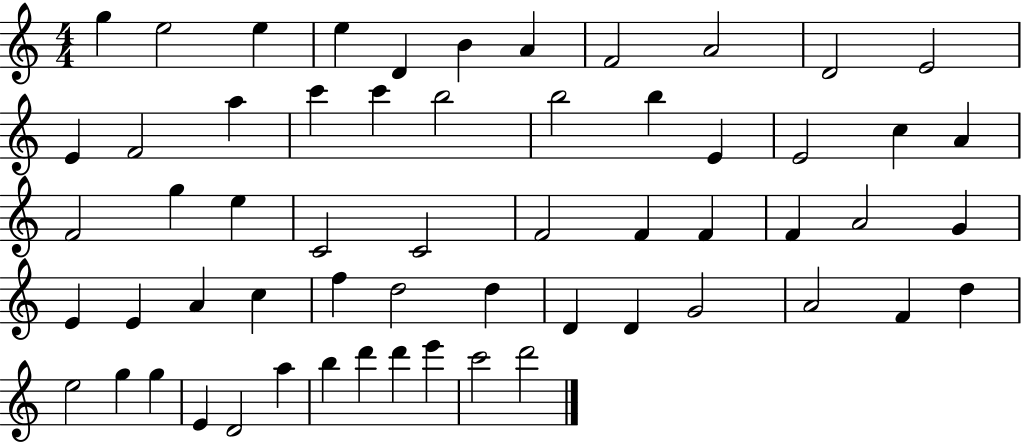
G5/q E5/h E5/q E5/q D4/q B4/q A4/q F4/h A4/h D4/h E4/h E4/q F4/h A5/q C6/q C6/q B5/h B5/h B5/q E4/q E4/h C5/q A4/q F4/h G5/q E5/q C4/h C4/h F4/h F4/q F4/q F4/q A4/h G4/q E4/q E4/q A4/q C5/q F5/q D5/h D5/q D4/q D4/q G4/h A4/h F4/q D5/q E5/h G5/q G5/q E4/q D4/h A5/q B5/q D6/q D6/q E6/q C6/h D6/h